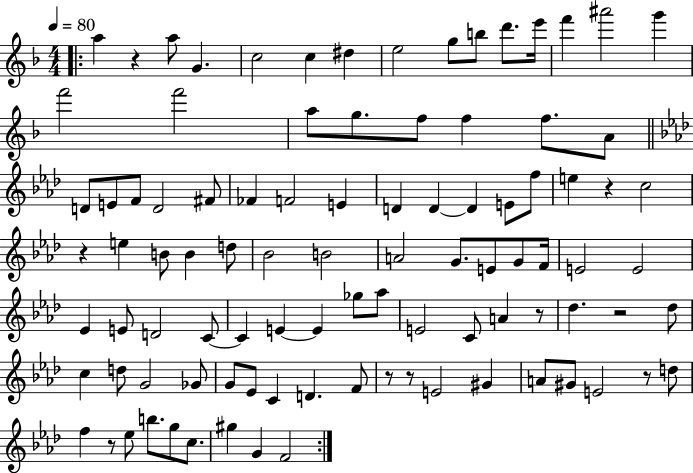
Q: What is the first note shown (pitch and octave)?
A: A5